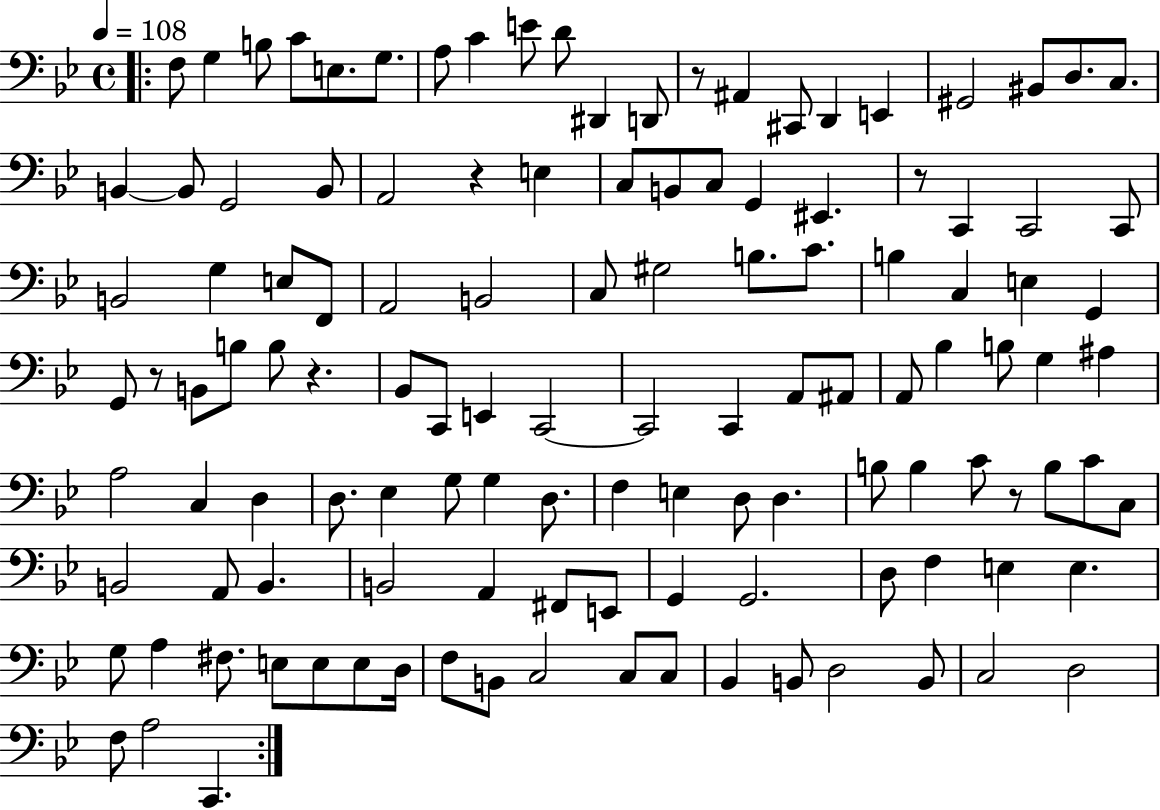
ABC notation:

X:1
T:
M:C
L:1/8
Q:1/4=108
K:Bb clef=bass
|: F, G,2 =B, C =E,3/2 G,3/2 | A, C2 =E D ^D,,2 =D,, | z ^A,,2 ^C,, D,,2 =E,,2 | ^G,,4 ^B,, D,3/2 C,3/2 |
=B,,2- =B,, G,,4 =B,, | A,,4 z2 =E,2 | C, =B,, C, G,,2 ^E,,3 | z C,,2 C,,4 C,, |
=B,,4 G,2 =E, F,, | A,,4 =B,,4 | C, ^G,4 =B,3/2 C3/2 | =B,2 C,2 =E,2 G,,2 |
G,, z =B,, =B, =B, z3 | B,, C,, =E,,2 C,,4- | C,,4 C,,2 A,, ^A,, | A,, B,2 =B, G,2 ^A,2 |
A,4 C,2 D,2 | D,3/2 E,2 G, G,2 D,3/2 | F,2 =E,2 D, D,3 | =B, =B,2 C z =B, C C, |
=B,,4 A,, =B,,3 | =B,,4 A,,2 ^F,, =E,, | G,,2 G,,6 | D, F,2 =E,2 =E,3 |
G, A,2 ^F,3/2 =E, =E, =E, D,/2 | F, =B,, C,4 C, C, | B,,2 =B,, D,4 =B,, | C,4 D,4 |
F, A,4 C,,3 :|